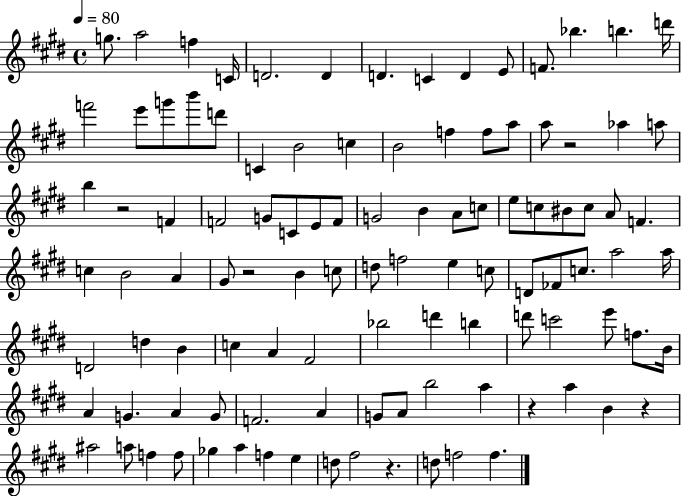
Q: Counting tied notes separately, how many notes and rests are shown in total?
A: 106